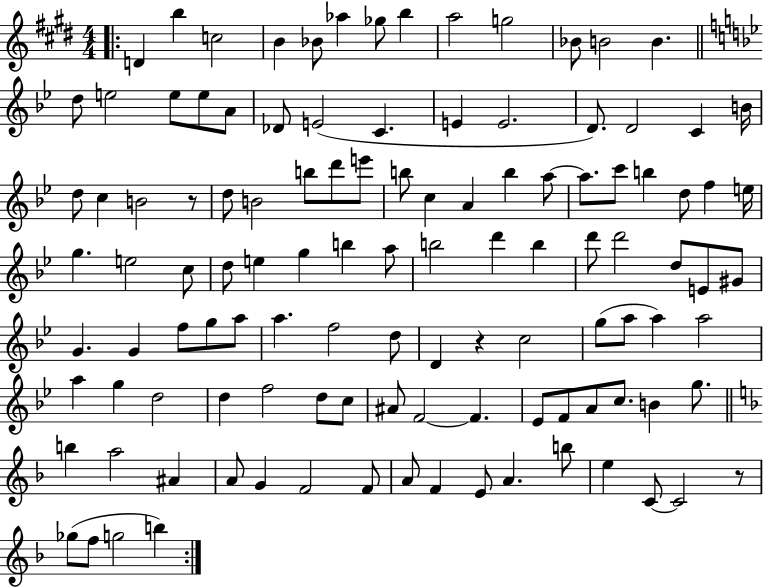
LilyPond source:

{
  \clef treble
  \numericTimeSignature
  \time 4/4
  \key e \major
  \repeat volta 2 { \bar ".|:" d'4 b''4 c''2 | b'4 bes'8 aes''4 ges''8 b''4 | a''2 g''2 | bes'8 b'2 b'4. | \break \bar "||" \break \key g \minor d''8 e''2 e''8 e''8 a'8 | des'8 e'2( c'4. | e'4 e'2. | d'8.) d'2 c'4 b'16 | \break d''8 c''4 b'2 r8 | d''8 b'2 b''8 d'''8 e'''8 | b''8 c''4 a'4 b''4 a''8~ | a''8. c'''8 b''4 d''8 f''4 e''16 | \break g''4. e''2 c''8 | d''8 e''4 g''4 b''4 a''8 | b''2 d'''4 b''4 | d'''8 d'''2 d''8 e'8 gis'8 | \break g'4. g'4 f''8 g''8 a''8 | a''4. f''2 d''8 | d'4 r4 c''2 | g''8( a''8 a''4) a''2 | \break a''4 g''4 d''2 | d''4 f''2 d''8 c''8 | ais'8 f'2~ f'4. | ees'8 f'8 a'8 c''8. b'4 g''8. | \break \bar "||" \break \key f \major b''4 a''2 ais'4 | a'8 g'4 f'2 f'8 | a'8 f'4 e'8 a'4. b''8 | e''4 c'8~ c'2 r8 | \break ges''8( f''8 g''2 b''4) | }
}